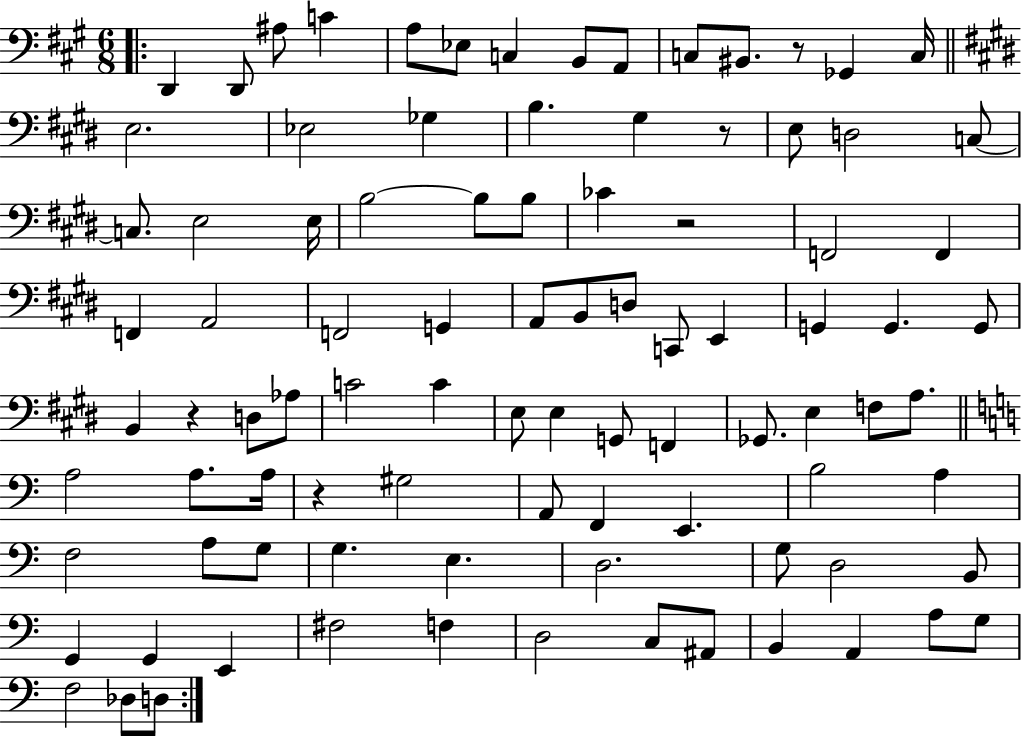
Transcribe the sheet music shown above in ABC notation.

X:1
T:
M:6/8
L:1/8
K:A clef=bass
|: D,,2 D,, ^A, =C2 | A, _E, =C,2 B,, A,, | =C, ^B,,3/2 z _G,,2 =C,/2 ||
K:E clef=bass
E,6 | _E,4 _G,2 | B,3 G,2 z | E, =D,4 =C,- |
=C,3/2 E,4 E,/2 | B,4- B, B, | _C2 z4 | =F,,4 =F,,2 |
=F,,2 A,,4 | =F,,4 =G,,2 | A,, B,, =D, =C,, E,,2 | =G,,2 =G,,3 =G,, |
B,,2 z2 =D, _A, | =C4 =C2 | E, E,2 =G,, =F,,2 | _G,,3/2 E,2 =F, A,3/2 ||
K:C clef=bass
A,4 A,3/2 A,/2 | z2 ^G,4 | A,, F,,2 E,,3 | B,4 A,2 |
F,4 A, G, | G,3 E,3 | D,6 | G, D,4 B,, |
G,,2 G,,2 E,,2 | ^F,4 =F,2 | D,4 C, ^A,, | B,,2 A,,2 A, G, |
F,4 _D, =D, :|